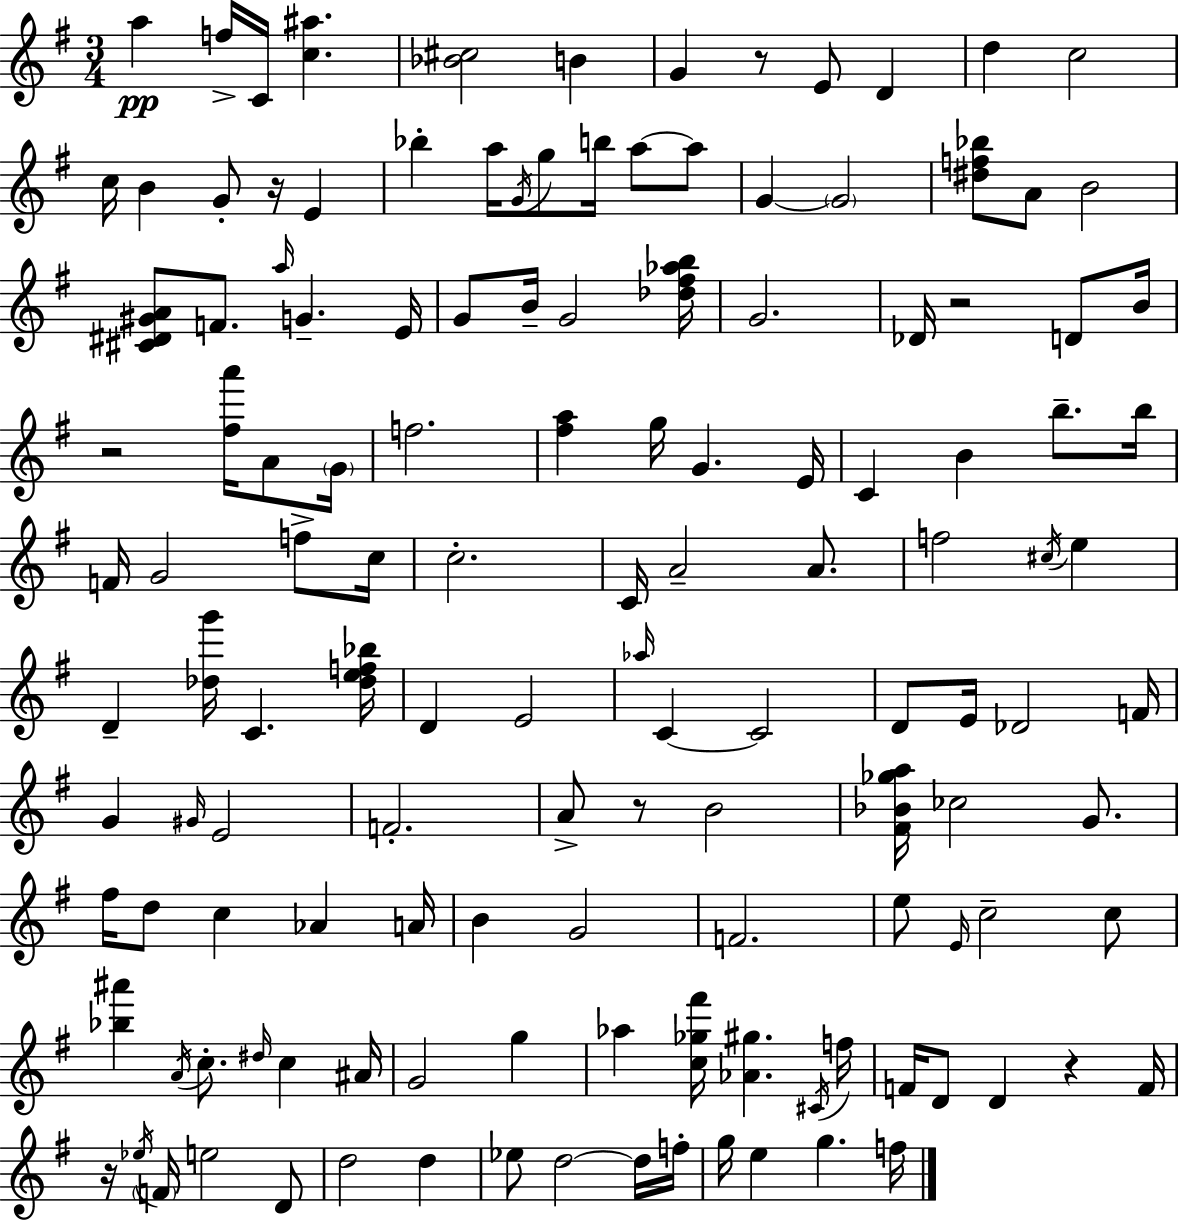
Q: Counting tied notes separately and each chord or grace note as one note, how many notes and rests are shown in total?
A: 135